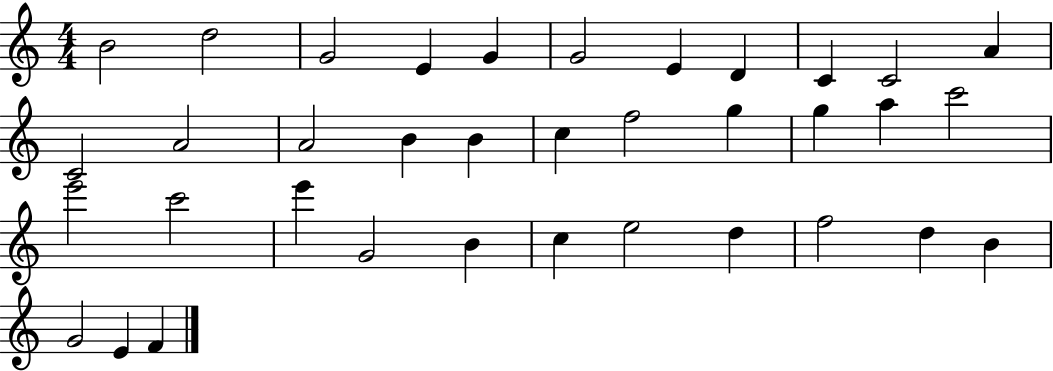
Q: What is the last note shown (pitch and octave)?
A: F4